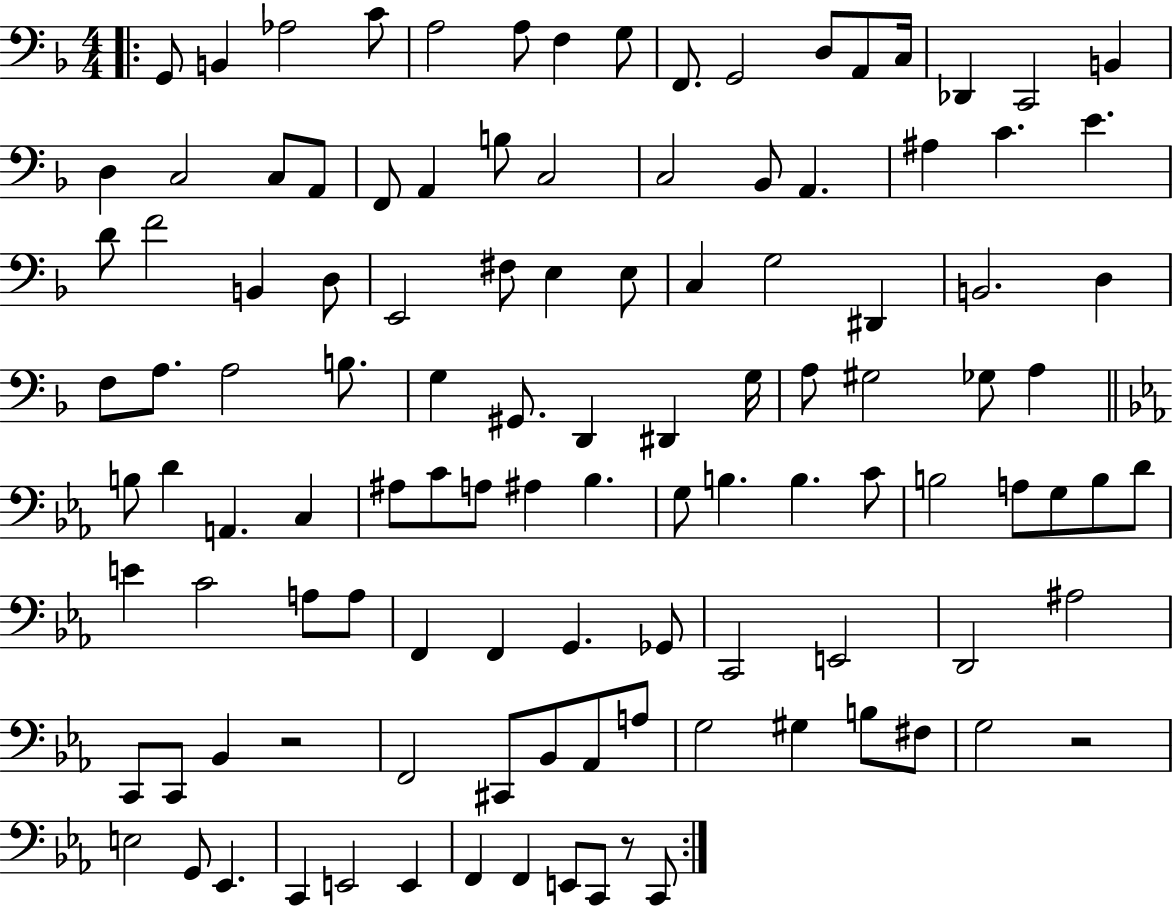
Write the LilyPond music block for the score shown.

{
  \clef bass
  \numericTimeSignature
  \time 4/4
  \key f \major
  \repeat volta 2 { \bar ".|:" g,8 b,4 aes2 c'8 | a2 a8 f4 g8 | f,8. g,2 d8 a,8 c16 | des,4 c,2 b,4 | \break d4 c2 c8 a,8 | f,8 a,4 b8 c2 | c2 bes,8 a,4. | ais4 c'4. e'4. | \break d'8 f'2 b,4 d8 | e,2 fis8 e4 e8 | c4 g2 dis,4 | b,2. d4 | \break f8 a8. a2 b8. | g4 gis,8. d,4 dis,4 g16 | a8 gis2 ges8 a4 | \bar "||" \break \key c \minor b8 d'4 a,4. c4 | ais8 c'8 a8 ais4 bes4. | g8 b4. b4. c'8 | b2 a8 g8 b8 d'8 | \break e'4 c'2 a8 a8 | f,4 f,4 g,4. ges,8 | c,2 e,2 | d,2 ais2 | \break c,8 c,8 bes,4 r2 | f,2 cis,8 bes,8 aes,8 a8 | g2 gis4 b8 fis8 | g2 r2 | \break e2 g,8 ees,4. | c,4 e,2 e,4 | f,4 f,4 e,8 c,8 r8 c,8 | }
}